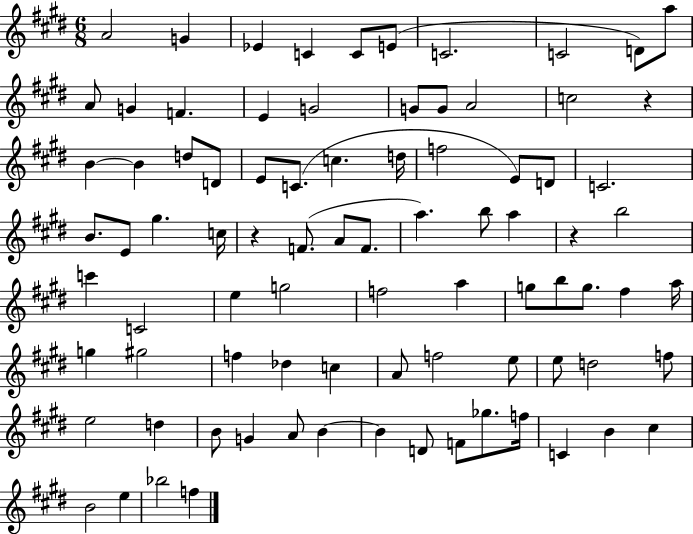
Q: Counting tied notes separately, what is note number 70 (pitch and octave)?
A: B4